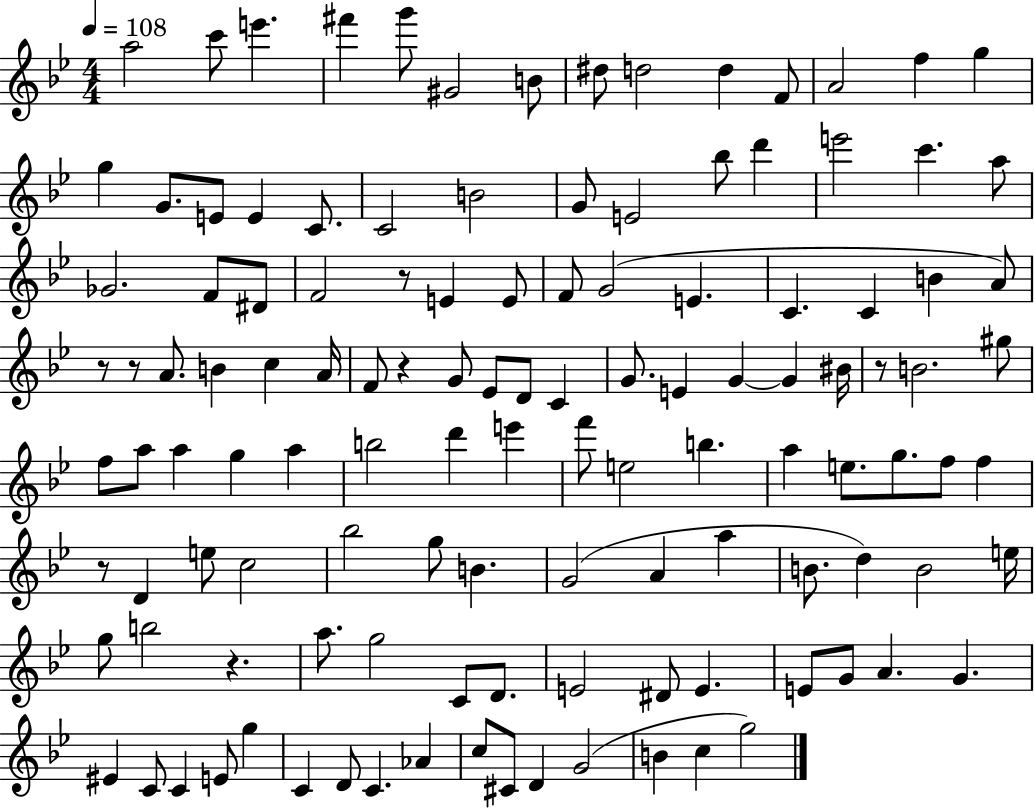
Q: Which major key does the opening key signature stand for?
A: Bb major